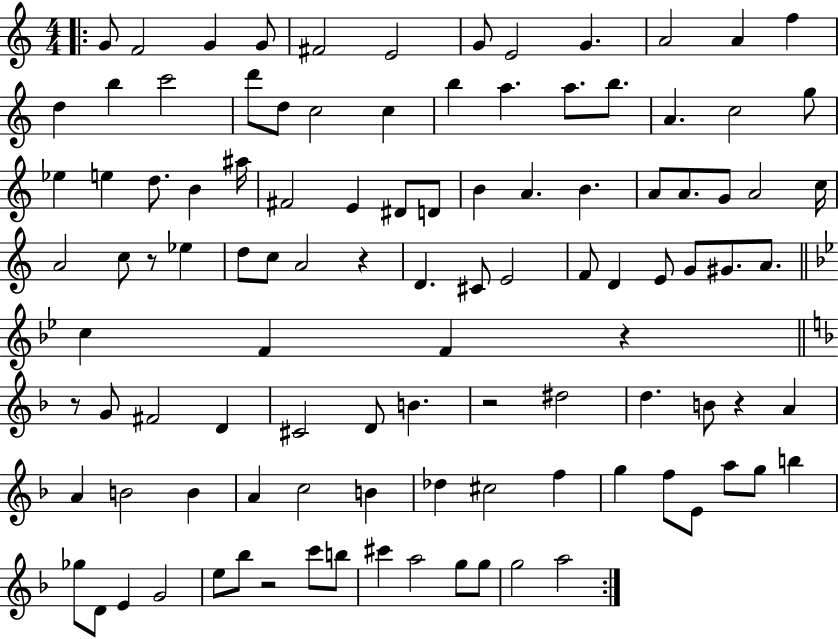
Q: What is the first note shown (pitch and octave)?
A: G4